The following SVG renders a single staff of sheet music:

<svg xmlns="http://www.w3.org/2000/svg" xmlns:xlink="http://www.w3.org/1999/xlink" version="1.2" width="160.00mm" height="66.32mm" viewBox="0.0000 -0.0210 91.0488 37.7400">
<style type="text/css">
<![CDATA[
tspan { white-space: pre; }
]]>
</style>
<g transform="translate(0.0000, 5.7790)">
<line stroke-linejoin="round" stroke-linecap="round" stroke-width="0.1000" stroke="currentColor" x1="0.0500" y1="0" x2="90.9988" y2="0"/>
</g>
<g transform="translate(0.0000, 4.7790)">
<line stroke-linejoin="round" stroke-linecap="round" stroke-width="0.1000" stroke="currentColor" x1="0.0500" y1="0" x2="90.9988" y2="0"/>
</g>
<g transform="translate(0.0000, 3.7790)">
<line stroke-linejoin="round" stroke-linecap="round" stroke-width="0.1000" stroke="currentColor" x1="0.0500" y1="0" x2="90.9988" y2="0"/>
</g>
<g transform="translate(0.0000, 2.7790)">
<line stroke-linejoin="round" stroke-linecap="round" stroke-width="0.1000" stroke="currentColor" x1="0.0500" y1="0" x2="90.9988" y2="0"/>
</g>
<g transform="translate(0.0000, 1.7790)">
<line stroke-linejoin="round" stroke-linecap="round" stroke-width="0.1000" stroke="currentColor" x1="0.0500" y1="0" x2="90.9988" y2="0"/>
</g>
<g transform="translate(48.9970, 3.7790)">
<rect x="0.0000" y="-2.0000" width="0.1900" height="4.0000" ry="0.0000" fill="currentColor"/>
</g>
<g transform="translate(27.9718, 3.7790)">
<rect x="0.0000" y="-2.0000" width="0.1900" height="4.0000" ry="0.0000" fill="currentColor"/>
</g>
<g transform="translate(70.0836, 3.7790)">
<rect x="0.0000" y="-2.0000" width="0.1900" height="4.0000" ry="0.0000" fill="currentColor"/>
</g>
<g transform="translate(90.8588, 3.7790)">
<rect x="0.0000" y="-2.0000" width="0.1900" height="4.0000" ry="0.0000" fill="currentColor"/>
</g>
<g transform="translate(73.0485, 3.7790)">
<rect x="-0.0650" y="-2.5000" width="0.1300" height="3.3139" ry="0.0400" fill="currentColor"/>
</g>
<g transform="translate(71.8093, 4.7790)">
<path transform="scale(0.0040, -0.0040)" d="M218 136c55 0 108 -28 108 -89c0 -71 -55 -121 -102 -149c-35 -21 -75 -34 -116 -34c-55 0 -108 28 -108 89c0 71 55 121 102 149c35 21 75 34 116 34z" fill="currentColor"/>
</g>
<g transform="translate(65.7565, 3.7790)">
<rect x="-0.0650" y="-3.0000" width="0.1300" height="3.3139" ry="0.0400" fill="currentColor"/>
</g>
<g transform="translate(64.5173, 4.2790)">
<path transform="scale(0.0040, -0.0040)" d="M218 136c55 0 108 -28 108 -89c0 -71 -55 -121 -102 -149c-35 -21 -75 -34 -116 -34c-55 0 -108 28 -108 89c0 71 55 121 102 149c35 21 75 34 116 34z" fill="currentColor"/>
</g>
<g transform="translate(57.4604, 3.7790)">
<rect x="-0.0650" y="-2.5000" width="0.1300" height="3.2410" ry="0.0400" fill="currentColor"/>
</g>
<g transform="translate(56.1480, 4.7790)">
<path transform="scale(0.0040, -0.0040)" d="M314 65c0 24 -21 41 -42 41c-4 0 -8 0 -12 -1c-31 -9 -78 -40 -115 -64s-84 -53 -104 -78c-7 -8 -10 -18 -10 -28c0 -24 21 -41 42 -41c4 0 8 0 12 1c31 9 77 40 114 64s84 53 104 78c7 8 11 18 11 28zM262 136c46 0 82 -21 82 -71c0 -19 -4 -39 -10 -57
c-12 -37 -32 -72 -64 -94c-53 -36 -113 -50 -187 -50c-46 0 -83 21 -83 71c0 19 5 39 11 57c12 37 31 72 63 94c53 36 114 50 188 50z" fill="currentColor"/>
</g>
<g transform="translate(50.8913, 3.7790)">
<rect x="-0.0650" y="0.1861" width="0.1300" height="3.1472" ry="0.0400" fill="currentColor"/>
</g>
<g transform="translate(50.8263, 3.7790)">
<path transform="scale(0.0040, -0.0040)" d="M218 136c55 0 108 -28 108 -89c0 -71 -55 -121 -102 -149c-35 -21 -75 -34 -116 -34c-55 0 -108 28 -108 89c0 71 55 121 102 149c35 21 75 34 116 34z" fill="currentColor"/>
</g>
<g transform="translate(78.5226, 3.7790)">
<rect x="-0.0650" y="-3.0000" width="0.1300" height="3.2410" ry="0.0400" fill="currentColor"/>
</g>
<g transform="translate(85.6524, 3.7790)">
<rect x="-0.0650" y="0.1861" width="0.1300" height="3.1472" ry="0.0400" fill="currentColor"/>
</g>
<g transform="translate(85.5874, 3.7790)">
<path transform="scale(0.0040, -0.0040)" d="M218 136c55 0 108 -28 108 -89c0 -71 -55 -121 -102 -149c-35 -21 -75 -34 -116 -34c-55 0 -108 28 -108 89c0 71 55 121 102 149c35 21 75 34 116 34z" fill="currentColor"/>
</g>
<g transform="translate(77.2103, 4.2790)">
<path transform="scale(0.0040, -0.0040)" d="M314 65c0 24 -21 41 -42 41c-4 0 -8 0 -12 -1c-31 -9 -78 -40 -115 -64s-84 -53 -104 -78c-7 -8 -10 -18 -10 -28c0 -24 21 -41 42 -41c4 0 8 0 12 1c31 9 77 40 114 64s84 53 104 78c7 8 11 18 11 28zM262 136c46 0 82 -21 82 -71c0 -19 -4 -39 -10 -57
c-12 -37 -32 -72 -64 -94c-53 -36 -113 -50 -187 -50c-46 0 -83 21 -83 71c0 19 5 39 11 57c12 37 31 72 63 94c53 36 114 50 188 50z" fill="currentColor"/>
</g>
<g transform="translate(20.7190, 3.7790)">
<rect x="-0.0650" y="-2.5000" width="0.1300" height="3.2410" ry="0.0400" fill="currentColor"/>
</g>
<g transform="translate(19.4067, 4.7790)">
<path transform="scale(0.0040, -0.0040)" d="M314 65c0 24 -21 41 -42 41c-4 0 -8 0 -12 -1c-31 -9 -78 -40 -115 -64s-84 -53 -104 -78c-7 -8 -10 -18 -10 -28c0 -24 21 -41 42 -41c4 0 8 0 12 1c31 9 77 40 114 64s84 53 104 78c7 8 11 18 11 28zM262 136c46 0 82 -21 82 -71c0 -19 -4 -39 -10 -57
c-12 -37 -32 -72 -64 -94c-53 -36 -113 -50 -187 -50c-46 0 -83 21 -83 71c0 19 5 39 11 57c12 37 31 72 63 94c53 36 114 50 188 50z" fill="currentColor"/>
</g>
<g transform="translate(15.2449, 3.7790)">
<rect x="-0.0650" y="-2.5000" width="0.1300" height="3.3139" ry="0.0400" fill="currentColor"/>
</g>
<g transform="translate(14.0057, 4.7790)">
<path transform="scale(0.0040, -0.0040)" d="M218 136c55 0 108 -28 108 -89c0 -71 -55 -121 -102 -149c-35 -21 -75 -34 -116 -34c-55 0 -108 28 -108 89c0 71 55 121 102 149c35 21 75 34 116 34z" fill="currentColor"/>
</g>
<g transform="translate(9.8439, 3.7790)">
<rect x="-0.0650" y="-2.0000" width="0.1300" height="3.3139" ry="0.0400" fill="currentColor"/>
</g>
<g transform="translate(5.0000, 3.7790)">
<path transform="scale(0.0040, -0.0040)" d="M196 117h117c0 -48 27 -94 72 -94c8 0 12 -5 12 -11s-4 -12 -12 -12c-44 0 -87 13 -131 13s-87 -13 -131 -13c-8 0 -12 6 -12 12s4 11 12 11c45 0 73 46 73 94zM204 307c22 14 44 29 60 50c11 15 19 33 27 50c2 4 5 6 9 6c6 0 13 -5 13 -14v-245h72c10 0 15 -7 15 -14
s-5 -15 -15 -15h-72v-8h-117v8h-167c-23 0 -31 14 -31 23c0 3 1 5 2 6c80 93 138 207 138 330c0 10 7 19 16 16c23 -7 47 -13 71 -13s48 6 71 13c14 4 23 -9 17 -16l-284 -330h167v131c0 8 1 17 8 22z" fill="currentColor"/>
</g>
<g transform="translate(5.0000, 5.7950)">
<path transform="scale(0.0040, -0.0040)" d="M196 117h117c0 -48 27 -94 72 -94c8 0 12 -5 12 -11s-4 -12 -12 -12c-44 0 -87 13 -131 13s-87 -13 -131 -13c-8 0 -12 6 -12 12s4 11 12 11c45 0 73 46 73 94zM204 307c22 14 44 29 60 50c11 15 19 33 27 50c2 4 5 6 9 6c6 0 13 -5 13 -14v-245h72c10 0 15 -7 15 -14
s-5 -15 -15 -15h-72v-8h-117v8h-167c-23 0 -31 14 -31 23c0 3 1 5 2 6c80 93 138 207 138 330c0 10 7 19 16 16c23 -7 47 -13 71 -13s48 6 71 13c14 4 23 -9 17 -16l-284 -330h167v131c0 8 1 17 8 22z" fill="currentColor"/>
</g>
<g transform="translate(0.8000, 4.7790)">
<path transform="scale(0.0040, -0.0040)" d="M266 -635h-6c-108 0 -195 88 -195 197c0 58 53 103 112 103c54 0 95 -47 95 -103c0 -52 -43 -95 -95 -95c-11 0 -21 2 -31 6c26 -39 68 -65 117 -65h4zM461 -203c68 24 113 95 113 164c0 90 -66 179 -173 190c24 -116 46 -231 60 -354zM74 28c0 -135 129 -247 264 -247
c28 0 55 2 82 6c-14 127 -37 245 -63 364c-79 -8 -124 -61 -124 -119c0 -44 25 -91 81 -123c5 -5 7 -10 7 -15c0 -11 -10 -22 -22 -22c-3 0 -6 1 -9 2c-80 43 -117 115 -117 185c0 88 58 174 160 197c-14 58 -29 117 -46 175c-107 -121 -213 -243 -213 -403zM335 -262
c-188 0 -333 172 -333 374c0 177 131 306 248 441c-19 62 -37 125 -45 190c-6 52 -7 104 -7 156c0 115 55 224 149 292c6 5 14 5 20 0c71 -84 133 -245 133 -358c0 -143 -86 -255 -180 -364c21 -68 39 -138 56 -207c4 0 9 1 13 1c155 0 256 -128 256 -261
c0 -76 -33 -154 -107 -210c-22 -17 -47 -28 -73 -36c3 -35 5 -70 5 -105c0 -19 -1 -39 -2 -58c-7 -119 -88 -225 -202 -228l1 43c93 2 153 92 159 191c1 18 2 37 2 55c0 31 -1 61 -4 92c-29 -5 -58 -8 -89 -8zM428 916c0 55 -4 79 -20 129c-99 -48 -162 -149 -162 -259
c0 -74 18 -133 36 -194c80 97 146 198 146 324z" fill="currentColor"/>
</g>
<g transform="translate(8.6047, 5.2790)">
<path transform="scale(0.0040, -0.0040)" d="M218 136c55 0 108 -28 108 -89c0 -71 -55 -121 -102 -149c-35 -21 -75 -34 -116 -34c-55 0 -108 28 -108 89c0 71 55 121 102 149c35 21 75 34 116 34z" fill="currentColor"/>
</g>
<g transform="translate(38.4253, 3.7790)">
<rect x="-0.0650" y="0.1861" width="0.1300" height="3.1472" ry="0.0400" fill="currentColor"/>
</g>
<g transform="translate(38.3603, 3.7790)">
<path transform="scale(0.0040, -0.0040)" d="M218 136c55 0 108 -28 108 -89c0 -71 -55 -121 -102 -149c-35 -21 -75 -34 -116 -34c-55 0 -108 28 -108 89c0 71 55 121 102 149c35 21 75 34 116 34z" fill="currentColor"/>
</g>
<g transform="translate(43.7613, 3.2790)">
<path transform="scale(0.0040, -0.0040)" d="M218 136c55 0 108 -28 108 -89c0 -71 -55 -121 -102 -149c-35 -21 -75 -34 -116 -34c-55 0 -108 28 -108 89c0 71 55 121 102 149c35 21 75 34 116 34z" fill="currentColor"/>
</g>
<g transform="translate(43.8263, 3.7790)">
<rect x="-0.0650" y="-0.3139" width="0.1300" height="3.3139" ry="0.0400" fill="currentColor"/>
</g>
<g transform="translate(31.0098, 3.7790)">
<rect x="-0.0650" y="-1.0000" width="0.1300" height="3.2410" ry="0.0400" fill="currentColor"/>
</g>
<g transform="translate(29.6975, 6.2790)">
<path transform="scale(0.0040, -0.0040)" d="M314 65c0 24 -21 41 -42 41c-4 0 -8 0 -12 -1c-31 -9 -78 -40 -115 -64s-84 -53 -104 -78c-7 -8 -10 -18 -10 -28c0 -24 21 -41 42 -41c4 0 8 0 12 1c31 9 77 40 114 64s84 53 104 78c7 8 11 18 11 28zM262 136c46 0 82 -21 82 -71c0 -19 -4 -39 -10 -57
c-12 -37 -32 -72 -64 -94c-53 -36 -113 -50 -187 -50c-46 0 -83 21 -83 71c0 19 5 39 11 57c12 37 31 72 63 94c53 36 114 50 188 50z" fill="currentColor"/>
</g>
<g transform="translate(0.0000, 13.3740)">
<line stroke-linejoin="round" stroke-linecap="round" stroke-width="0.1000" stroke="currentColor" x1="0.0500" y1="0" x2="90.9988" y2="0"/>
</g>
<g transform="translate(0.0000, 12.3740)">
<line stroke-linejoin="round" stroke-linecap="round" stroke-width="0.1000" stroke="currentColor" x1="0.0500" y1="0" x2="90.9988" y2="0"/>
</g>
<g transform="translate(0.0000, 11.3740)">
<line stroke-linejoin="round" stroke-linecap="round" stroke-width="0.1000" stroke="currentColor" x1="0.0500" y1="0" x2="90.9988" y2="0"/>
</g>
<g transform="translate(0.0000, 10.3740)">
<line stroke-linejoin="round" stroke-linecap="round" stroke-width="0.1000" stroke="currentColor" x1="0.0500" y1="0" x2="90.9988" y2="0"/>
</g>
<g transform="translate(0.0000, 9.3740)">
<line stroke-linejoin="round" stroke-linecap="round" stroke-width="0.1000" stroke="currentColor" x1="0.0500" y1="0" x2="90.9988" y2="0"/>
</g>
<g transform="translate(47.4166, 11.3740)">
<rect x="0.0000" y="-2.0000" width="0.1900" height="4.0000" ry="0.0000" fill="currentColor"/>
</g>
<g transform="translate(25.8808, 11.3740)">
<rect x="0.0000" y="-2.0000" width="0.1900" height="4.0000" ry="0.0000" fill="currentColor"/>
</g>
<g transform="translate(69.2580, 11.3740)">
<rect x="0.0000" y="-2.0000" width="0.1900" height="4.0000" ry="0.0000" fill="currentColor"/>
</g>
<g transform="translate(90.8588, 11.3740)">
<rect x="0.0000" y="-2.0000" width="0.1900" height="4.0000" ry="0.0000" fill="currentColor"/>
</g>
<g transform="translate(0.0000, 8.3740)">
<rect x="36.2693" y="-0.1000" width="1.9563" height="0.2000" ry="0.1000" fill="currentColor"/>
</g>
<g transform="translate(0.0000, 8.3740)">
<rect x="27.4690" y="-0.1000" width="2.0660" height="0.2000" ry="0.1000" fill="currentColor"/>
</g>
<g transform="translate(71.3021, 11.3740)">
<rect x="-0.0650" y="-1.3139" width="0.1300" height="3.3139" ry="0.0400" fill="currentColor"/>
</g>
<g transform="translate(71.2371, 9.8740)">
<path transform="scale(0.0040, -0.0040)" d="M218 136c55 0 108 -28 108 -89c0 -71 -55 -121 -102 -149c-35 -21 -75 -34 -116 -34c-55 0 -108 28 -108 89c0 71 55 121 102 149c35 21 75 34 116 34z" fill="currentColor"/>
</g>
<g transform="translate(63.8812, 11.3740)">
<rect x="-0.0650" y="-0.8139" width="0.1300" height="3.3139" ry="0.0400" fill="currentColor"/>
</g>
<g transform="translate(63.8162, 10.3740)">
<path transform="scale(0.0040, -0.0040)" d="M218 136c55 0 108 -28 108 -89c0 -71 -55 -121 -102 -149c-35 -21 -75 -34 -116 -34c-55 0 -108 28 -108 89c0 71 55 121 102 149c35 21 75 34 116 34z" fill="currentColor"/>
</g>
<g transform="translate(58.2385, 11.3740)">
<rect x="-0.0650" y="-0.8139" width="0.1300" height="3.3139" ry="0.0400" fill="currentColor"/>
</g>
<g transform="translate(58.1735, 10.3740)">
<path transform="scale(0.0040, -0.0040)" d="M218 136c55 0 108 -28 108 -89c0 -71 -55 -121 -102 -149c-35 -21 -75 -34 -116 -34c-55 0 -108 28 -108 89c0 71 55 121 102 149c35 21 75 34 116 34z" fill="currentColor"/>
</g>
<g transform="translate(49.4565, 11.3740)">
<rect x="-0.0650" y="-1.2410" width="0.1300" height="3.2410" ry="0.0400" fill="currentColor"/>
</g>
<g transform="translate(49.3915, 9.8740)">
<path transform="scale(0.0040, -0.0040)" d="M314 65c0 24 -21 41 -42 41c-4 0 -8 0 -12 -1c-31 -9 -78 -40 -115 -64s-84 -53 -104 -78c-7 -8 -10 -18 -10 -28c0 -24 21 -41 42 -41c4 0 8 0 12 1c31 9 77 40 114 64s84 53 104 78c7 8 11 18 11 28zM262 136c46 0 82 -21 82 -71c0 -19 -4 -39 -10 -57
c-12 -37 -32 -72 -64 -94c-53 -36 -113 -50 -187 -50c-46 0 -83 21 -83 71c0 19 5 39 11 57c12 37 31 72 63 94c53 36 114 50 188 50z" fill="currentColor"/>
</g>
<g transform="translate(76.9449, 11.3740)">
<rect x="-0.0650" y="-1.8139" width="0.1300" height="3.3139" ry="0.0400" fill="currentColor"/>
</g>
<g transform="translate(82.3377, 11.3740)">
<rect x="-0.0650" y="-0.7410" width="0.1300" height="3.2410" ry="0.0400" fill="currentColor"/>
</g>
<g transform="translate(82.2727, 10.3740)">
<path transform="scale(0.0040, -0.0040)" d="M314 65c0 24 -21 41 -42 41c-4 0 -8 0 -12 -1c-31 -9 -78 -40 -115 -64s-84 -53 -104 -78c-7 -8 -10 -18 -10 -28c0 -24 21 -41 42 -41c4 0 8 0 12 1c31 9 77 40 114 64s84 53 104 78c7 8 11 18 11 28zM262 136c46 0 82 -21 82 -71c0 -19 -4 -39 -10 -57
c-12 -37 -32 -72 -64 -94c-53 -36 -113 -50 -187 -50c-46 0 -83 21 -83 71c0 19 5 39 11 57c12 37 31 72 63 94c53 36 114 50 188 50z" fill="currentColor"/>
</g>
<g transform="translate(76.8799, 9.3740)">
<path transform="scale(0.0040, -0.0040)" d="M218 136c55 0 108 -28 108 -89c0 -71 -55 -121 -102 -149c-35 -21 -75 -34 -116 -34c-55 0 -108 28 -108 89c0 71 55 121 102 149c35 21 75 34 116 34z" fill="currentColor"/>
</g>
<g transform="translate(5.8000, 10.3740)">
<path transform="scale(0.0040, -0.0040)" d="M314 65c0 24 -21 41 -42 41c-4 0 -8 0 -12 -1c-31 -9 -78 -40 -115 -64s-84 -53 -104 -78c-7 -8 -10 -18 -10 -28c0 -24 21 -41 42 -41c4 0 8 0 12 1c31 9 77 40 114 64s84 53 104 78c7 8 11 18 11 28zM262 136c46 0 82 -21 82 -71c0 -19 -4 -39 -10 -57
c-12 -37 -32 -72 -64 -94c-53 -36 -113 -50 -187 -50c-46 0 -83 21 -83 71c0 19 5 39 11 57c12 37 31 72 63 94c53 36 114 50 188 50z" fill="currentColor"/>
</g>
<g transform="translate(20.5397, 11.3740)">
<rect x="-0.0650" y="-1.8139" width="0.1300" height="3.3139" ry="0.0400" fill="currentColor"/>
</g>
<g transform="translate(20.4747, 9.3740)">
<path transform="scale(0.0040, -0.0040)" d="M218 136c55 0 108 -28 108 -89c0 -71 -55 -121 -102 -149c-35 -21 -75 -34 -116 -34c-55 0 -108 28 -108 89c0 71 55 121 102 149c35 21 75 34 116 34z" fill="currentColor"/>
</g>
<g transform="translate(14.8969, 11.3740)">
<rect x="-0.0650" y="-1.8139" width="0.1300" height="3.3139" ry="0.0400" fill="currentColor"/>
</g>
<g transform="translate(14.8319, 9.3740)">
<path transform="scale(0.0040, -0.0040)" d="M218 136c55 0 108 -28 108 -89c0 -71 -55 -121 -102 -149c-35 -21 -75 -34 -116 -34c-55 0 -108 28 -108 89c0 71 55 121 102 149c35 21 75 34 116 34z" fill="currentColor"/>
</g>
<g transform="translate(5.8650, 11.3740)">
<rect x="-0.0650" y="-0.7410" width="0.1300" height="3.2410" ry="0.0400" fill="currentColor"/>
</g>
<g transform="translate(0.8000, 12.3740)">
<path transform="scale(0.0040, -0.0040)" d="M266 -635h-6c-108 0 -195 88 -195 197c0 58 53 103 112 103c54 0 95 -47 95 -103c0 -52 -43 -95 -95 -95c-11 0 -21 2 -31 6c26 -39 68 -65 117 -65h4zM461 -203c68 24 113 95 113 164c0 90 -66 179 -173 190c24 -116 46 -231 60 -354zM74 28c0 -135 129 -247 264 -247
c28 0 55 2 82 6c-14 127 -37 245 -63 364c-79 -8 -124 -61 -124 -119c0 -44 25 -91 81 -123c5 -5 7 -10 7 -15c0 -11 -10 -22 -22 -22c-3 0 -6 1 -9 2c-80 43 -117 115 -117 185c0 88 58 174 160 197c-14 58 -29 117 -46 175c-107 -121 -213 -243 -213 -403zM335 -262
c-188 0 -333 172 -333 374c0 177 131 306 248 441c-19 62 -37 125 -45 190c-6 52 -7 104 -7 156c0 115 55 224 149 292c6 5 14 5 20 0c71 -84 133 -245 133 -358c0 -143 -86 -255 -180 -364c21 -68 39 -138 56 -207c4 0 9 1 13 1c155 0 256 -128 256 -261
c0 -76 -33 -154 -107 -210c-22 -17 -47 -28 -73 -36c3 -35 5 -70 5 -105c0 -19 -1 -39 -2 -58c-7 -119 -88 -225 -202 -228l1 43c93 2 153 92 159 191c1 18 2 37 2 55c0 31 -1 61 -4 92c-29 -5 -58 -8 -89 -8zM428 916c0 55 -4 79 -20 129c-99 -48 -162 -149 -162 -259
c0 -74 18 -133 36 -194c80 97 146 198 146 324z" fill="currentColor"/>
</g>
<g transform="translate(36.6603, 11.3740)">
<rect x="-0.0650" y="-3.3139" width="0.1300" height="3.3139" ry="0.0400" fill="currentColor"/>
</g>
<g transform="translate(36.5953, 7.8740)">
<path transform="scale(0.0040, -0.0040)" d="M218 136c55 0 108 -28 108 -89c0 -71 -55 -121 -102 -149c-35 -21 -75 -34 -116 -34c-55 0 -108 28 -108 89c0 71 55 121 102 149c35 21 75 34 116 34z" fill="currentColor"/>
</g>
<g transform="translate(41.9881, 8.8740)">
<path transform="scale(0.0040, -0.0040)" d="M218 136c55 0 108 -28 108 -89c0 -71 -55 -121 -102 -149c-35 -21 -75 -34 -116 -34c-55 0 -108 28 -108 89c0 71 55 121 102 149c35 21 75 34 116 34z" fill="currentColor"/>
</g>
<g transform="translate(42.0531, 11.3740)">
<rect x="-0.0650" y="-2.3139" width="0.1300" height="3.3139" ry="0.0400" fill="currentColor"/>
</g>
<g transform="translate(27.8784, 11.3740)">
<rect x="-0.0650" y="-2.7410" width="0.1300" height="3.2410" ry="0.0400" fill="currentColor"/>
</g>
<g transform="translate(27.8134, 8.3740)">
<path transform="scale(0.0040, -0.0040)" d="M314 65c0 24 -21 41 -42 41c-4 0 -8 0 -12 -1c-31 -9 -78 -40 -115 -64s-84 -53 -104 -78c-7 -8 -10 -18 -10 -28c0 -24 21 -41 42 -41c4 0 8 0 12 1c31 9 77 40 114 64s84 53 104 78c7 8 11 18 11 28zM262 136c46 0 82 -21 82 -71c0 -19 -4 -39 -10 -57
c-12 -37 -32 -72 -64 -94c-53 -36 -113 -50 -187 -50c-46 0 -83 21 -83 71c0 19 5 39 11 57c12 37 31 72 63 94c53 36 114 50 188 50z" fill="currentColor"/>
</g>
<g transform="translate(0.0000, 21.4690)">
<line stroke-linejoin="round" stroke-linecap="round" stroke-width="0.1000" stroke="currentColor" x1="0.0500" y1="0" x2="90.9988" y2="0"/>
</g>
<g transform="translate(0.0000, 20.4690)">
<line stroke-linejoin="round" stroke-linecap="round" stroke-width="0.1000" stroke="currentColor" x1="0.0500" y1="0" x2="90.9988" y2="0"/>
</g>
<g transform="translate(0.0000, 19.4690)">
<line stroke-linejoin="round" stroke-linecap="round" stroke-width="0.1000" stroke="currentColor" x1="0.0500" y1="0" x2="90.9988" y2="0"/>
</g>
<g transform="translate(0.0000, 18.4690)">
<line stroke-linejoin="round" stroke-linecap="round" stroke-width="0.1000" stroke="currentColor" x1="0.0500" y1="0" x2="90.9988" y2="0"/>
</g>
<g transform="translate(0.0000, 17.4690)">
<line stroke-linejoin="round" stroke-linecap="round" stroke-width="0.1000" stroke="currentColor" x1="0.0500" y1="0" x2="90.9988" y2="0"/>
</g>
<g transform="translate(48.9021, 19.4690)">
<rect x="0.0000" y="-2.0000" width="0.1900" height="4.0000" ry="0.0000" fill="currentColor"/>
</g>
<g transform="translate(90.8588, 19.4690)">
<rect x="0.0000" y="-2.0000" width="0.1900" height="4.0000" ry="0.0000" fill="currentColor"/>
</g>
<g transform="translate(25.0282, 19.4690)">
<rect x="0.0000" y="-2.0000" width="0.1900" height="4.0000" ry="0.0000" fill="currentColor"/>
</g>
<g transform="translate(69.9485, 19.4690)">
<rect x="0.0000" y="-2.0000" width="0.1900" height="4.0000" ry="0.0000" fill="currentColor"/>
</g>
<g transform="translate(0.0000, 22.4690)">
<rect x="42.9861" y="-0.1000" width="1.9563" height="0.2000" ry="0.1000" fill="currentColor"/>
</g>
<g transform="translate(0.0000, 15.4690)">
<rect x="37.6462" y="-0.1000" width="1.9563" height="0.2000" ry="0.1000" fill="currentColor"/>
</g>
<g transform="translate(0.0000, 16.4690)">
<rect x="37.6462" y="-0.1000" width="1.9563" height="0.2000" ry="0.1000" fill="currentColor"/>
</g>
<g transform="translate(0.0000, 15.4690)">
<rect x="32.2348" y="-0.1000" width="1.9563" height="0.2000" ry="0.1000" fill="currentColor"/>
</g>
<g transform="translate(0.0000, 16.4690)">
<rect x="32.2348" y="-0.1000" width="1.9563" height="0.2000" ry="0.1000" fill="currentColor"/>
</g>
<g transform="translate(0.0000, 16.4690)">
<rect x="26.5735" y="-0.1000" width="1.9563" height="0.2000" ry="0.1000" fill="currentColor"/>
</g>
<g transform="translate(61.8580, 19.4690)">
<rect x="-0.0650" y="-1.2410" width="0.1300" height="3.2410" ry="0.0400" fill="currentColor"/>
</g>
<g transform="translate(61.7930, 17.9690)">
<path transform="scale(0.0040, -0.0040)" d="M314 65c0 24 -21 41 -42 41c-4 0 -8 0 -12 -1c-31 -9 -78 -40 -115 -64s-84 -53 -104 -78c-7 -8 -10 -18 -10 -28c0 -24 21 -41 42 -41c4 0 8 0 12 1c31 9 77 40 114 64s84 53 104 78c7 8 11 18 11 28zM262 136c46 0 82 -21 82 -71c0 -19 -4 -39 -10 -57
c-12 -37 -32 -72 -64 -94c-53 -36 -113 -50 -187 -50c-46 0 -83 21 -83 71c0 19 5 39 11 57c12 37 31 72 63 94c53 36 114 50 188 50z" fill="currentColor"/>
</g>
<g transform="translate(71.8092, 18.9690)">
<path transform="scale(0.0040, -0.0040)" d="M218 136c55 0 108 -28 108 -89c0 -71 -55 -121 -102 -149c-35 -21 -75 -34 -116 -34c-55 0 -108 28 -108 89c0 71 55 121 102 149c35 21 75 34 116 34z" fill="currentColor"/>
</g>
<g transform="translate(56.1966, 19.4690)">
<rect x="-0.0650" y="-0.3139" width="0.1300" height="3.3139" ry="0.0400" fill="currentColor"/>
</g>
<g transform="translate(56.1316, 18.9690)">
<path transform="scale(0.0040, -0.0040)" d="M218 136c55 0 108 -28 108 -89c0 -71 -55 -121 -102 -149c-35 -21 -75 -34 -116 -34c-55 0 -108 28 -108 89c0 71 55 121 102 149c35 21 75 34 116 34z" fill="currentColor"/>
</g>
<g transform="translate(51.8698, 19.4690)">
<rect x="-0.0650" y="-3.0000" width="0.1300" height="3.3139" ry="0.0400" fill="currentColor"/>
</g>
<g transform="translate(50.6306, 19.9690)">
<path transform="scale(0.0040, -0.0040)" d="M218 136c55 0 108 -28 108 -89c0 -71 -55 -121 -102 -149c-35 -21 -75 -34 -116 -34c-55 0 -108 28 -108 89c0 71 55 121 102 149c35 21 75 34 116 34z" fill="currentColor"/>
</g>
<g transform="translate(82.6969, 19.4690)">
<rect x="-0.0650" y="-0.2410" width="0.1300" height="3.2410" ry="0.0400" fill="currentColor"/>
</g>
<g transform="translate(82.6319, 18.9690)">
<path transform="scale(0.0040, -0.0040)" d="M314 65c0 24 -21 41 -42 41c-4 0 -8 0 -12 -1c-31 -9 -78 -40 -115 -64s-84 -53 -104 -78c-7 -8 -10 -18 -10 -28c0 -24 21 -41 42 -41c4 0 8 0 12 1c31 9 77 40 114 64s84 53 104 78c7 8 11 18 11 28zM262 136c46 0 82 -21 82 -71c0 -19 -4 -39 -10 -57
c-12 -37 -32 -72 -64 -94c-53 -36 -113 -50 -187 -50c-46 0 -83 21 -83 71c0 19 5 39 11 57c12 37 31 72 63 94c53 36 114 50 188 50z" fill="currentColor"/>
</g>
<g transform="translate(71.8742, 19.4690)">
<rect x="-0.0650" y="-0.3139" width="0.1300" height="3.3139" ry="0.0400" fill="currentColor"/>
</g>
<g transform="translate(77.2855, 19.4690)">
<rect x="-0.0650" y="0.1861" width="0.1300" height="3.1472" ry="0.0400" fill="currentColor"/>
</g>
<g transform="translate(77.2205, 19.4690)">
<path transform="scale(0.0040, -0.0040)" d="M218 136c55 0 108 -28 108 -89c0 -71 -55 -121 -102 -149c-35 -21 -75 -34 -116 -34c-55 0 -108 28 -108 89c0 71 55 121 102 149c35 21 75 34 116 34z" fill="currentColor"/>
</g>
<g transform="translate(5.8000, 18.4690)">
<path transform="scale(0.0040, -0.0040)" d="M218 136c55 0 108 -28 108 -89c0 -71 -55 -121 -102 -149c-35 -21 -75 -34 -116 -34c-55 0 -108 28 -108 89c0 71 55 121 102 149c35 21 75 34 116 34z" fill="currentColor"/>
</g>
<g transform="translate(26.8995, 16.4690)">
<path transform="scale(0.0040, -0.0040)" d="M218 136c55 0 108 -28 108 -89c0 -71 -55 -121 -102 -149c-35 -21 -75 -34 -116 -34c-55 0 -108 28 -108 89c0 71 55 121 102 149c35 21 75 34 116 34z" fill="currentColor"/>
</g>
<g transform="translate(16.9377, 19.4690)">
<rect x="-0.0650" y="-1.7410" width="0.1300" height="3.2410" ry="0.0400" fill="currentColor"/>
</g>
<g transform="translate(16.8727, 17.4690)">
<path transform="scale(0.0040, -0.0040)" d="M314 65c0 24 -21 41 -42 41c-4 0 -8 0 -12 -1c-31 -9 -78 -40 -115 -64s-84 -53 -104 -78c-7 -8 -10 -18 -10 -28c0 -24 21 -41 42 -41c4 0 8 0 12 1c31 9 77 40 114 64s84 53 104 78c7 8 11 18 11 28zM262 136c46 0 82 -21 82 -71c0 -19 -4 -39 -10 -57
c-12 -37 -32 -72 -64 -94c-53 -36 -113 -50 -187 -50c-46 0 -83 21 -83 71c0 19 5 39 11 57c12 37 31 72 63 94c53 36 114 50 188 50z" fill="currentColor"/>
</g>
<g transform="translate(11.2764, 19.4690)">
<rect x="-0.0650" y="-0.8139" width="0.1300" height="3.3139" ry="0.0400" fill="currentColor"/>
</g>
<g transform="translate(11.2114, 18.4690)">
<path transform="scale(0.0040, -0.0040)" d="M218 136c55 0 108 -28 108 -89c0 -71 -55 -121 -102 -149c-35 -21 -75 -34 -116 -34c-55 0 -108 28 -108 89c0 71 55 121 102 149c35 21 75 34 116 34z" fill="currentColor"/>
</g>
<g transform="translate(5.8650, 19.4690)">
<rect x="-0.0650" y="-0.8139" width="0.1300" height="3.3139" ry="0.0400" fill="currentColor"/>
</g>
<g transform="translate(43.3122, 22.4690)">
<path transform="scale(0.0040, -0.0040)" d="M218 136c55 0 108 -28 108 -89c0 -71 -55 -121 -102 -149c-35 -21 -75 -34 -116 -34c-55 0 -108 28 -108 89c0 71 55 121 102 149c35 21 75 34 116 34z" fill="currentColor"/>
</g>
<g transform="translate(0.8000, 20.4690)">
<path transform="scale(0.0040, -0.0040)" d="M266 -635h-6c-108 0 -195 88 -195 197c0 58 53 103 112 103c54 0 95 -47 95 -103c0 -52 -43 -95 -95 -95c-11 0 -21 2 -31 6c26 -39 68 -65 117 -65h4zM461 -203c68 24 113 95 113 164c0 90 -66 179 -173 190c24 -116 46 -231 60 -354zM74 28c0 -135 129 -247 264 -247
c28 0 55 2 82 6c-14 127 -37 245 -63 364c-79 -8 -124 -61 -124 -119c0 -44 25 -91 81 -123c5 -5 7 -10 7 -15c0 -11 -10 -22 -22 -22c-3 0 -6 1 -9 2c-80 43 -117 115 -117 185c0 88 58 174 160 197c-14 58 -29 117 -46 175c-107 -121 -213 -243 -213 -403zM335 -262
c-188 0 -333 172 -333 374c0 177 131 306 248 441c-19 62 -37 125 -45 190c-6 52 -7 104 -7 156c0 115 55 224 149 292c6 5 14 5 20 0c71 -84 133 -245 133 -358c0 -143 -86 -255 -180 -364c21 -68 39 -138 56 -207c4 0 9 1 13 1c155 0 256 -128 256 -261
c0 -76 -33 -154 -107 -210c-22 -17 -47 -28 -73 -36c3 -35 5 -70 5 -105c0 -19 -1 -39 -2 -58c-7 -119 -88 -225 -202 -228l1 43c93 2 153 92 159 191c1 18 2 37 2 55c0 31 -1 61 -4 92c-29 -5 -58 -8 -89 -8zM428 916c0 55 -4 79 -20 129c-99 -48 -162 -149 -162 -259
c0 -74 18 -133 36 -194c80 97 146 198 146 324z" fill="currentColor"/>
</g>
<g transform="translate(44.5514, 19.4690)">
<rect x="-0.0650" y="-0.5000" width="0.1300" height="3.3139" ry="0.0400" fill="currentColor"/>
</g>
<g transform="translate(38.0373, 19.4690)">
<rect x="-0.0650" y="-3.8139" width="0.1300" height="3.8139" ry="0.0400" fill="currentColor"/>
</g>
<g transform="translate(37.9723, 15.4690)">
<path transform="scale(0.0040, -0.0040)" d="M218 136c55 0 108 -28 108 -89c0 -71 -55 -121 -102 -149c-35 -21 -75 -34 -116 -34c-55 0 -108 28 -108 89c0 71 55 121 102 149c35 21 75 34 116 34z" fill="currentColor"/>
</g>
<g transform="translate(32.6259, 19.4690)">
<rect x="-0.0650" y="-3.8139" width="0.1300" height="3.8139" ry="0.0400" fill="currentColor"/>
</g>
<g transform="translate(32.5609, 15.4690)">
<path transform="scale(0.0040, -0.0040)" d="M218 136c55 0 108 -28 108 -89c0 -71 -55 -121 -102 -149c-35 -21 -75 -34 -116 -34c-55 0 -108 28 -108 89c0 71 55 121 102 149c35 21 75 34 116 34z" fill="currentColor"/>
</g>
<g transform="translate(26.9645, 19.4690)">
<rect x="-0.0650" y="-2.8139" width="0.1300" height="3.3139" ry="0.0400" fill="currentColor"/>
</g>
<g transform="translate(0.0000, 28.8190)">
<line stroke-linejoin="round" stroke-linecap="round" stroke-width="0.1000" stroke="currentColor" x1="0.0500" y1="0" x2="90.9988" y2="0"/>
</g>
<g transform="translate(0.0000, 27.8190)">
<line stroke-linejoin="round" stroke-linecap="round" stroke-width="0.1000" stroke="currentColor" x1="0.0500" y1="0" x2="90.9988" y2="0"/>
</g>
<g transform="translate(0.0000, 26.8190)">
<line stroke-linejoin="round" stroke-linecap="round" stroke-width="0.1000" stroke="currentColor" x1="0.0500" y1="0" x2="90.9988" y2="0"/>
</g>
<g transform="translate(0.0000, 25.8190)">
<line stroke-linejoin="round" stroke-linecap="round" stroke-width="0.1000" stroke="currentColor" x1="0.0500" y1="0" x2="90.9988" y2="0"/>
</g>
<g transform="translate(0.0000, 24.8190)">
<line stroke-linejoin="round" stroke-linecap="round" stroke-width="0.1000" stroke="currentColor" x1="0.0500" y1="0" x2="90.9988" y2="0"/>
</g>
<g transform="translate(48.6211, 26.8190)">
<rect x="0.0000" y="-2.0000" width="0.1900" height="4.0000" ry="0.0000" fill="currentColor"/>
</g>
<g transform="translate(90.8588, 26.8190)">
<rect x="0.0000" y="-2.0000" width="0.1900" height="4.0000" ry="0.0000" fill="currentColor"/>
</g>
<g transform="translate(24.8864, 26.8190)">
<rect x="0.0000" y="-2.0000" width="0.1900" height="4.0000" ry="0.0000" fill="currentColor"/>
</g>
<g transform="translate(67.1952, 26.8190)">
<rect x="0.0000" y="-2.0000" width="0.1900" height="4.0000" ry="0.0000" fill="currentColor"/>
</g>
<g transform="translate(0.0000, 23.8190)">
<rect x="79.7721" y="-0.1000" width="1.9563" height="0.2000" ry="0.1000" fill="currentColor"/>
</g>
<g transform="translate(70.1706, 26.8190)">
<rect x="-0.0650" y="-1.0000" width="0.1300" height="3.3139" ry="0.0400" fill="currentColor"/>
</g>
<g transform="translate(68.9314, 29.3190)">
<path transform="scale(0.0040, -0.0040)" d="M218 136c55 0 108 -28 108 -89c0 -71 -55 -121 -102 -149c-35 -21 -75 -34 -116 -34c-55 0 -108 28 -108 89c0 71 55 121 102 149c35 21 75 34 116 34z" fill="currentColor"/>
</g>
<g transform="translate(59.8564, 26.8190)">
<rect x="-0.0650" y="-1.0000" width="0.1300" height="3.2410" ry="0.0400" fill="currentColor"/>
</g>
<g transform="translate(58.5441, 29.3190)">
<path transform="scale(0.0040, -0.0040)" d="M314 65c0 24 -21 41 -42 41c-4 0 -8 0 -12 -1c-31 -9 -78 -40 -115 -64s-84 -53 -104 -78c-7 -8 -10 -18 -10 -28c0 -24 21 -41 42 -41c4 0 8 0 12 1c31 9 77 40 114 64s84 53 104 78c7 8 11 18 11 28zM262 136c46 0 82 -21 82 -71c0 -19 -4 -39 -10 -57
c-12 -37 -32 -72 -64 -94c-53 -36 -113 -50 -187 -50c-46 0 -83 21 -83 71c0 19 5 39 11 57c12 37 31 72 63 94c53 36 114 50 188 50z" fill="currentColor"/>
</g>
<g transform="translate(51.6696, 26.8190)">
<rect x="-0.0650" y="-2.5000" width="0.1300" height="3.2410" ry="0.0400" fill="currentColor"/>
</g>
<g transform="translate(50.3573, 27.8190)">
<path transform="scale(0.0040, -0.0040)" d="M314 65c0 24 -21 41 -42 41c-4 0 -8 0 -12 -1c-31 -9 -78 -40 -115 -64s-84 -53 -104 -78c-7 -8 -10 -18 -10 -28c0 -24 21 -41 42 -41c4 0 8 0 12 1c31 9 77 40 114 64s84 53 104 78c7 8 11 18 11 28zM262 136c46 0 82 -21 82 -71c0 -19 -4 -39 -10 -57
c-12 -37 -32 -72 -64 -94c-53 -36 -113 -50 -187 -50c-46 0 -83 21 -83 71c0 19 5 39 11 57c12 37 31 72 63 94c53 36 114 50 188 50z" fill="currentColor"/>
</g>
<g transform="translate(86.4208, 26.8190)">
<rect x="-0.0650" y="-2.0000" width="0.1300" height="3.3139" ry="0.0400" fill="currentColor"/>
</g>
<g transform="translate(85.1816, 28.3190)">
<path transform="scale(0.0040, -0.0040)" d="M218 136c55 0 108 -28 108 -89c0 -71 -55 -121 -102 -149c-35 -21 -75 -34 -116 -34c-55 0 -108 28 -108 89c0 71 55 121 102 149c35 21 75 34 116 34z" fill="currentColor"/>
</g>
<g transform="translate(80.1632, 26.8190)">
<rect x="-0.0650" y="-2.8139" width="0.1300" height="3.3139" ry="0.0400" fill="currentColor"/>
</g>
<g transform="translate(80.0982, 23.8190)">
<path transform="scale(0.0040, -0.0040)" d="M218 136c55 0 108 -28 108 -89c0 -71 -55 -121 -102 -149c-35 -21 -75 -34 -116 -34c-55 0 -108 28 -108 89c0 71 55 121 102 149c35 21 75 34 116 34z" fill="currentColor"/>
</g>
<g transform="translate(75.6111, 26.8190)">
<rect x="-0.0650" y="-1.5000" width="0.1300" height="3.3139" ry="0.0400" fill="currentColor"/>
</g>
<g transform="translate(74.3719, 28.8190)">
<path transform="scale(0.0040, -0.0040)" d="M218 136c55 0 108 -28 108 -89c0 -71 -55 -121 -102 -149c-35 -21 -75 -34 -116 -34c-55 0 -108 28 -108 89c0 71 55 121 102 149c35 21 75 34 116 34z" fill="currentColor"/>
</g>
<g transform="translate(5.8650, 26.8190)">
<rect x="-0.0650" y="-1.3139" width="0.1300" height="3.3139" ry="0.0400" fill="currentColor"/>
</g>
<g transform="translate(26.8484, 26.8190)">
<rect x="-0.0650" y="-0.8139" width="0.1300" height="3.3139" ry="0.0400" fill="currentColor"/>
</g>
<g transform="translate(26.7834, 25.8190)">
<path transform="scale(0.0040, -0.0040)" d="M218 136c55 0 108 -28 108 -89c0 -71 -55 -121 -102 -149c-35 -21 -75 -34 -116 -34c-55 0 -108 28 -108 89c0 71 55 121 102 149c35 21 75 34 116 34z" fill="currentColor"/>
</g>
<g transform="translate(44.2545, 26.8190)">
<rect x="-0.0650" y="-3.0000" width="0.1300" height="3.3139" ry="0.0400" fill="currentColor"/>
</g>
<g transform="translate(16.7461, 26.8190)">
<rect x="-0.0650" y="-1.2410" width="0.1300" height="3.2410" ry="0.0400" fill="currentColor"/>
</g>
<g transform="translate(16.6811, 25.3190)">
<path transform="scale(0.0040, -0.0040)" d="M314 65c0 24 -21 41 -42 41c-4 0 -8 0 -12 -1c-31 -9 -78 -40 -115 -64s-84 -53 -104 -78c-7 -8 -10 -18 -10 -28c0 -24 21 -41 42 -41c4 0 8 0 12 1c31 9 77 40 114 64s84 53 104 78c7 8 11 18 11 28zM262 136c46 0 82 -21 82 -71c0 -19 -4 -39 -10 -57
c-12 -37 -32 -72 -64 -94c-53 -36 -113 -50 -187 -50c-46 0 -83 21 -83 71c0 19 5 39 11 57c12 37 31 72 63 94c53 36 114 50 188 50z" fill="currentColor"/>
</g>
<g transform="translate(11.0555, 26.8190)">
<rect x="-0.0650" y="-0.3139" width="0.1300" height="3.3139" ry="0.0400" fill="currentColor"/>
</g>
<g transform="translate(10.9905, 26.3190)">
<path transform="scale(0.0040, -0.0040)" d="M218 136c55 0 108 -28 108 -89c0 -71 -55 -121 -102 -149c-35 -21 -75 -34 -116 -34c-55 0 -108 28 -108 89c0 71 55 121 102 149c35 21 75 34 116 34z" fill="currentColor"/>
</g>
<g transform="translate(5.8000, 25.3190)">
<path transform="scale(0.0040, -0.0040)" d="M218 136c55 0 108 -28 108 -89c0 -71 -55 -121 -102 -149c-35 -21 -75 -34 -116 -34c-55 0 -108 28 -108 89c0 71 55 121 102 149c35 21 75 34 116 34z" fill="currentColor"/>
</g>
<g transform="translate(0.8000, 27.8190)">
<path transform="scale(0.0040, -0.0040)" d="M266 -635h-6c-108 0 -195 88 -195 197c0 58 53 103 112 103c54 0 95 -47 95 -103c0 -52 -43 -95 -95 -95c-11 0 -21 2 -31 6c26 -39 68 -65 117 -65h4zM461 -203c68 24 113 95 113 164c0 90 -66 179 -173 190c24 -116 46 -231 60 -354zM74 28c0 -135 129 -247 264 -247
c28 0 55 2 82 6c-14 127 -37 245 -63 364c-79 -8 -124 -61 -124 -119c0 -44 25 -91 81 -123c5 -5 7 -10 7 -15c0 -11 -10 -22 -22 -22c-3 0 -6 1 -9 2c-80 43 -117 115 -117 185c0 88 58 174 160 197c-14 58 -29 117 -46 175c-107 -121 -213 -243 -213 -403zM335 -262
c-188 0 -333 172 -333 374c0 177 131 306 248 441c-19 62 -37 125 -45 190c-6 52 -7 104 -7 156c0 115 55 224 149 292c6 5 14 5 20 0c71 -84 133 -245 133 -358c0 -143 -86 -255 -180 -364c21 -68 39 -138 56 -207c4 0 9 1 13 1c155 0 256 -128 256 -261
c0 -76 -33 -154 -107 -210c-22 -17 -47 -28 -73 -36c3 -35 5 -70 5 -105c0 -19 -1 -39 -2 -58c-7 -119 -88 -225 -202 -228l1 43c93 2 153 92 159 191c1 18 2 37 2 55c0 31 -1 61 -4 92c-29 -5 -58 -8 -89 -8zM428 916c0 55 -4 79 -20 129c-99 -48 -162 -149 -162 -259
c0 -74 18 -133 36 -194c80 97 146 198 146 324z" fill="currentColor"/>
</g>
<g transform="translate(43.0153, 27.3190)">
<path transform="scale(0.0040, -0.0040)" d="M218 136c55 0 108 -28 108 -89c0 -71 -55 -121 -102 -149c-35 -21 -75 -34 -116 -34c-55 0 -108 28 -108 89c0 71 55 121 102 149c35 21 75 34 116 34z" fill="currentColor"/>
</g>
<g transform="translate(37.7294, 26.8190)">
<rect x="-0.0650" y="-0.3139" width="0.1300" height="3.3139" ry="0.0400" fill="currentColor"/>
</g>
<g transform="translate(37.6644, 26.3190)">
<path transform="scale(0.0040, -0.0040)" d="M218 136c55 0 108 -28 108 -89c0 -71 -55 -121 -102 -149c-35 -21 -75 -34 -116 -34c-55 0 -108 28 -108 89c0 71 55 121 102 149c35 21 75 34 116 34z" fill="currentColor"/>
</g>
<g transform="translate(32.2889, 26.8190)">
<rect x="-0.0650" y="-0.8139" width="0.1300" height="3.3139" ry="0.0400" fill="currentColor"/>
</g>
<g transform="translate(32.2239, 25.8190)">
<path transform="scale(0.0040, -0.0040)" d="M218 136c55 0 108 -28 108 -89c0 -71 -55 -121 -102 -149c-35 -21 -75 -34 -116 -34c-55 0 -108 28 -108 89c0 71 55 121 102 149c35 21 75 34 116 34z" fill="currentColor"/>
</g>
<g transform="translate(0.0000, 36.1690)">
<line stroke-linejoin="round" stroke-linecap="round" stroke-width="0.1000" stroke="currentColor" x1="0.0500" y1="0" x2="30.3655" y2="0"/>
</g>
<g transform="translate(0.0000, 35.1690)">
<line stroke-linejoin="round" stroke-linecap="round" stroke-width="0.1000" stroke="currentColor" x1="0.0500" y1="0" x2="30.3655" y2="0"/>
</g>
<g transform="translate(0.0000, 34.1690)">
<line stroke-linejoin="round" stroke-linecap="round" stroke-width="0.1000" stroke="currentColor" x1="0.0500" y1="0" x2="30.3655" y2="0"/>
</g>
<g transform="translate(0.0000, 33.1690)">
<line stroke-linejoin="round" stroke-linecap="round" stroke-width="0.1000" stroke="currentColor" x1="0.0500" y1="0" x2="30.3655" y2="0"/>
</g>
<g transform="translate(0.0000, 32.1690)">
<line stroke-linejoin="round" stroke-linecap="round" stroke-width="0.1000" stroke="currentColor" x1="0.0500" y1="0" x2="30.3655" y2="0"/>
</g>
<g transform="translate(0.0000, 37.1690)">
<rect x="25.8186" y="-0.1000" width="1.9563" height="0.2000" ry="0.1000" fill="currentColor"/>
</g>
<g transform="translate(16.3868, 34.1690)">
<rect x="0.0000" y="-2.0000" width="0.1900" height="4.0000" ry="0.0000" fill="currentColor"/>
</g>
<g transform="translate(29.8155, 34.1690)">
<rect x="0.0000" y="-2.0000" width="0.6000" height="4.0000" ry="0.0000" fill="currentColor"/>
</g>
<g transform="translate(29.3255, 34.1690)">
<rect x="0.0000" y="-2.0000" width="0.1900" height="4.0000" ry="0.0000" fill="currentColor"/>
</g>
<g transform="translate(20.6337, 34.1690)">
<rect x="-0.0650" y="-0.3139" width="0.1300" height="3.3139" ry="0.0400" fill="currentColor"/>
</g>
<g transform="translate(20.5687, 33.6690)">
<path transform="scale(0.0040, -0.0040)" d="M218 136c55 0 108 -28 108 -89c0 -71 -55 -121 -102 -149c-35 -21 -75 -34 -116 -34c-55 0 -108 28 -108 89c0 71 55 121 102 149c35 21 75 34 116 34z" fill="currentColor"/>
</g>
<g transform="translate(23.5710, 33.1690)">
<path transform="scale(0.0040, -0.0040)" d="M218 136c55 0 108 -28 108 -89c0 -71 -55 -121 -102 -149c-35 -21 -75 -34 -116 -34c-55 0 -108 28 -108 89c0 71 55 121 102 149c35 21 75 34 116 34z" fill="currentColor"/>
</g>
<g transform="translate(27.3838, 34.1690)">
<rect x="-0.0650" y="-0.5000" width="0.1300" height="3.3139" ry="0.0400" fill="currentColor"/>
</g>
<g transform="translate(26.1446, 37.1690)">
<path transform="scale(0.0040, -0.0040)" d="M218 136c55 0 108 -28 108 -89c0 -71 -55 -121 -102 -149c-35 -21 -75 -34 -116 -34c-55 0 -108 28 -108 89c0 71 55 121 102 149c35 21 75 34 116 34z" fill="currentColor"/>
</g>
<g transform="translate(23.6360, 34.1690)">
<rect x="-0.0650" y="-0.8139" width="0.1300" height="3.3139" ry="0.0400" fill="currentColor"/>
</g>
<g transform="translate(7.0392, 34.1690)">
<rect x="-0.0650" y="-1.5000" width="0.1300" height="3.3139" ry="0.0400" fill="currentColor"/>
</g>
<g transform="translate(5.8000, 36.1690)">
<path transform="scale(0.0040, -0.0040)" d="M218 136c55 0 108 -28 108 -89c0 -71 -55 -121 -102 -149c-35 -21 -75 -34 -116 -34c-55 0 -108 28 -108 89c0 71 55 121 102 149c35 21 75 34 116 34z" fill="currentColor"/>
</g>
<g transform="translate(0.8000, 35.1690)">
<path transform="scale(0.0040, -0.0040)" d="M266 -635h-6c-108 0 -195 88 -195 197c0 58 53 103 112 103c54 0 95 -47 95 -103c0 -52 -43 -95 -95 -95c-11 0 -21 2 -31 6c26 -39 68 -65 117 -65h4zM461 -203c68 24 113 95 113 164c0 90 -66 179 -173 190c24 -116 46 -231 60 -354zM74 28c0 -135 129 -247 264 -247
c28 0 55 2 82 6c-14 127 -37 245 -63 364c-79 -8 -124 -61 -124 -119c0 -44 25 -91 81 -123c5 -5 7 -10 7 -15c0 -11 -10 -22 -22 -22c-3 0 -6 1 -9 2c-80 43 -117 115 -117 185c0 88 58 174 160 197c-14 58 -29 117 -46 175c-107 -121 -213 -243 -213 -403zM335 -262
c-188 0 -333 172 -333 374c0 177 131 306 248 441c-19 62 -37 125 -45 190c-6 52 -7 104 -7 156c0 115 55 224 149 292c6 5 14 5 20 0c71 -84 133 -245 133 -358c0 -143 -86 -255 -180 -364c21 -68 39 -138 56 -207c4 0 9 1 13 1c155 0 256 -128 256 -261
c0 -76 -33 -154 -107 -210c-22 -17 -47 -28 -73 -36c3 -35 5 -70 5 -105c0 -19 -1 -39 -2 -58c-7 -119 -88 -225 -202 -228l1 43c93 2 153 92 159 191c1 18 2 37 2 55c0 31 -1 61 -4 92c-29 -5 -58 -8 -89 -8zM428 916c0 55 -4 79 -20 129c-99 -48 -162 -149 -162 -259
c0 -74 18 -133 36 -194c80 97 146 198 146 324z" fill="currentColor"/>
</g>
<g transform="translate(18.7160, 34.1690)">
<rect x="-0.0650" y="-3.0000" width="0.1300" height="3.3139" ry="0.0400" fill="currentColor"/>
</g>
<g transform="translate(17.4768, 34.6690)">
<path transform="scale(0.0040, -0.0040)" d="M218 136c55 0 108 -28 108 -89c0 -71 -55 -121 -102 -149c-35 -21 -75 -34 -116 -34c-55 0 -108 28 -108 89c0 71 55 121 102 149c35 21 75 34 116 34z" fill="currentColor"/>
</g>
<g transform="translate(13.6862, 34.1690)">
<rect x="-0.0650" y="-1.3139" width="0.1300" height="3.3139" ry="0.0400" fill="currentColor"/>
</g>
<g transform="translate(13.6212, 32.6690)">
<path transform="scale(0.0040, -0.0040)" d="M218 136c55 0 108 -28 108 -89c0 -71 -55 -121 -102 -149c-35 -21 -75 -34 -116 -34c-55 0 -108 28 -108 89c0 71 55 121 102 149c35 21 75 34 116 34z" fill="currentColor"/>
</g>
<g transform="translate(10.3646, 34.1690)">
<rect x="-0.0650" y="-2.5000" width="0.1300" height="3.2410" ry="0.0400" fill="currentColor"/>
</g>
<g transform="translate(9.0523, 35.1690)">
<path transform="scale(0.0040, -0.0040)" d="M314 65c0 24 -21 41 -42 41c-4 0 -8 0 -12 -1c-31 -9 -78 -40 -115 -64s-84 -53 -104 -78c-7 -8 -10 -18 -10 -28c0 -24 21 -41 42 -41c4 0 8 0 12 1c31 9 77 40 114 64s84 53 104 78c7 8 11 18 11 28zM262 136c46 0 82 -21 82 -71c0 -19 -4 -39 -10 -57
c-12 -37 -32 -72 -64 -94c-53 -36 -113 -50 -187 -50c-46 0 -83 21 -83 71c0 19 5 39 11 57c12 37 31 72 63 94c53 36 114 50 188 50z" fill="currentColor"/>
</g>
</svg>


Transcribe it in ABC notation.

X:1
T:
M:4/4
L:1/8
K:C
F2 G2 G4 | D4 B2 c2 | B2 G4 A2 | G2 A4 B2 |
d4 f2 f2 | a4 b2 g2 | e4 d2 d2 | e2 f2 d4 |
d2 d2 f4 | a2 c'2 c'2 C2 | A2 c2 e4 | c2 B2 c4 |
e2 c2 e4 | d2 d2 c2 A2 | G4 D4 | D2 E2 a2 F2 |
E2 G4 e2 | A2 c2 d2 C2 |]